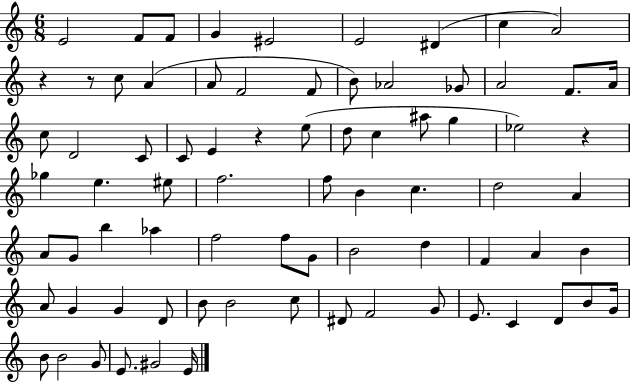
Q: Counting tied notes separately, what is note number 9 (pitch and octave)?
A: A4